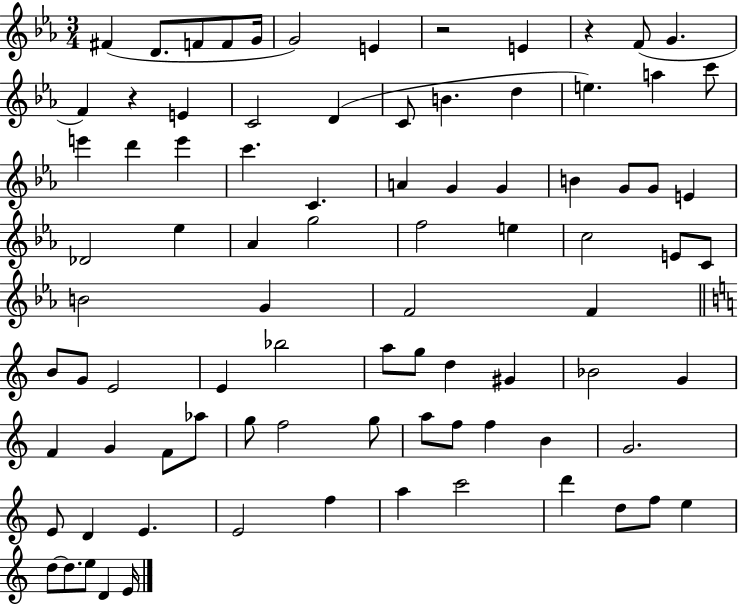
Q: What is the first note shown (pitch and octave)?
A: F#4